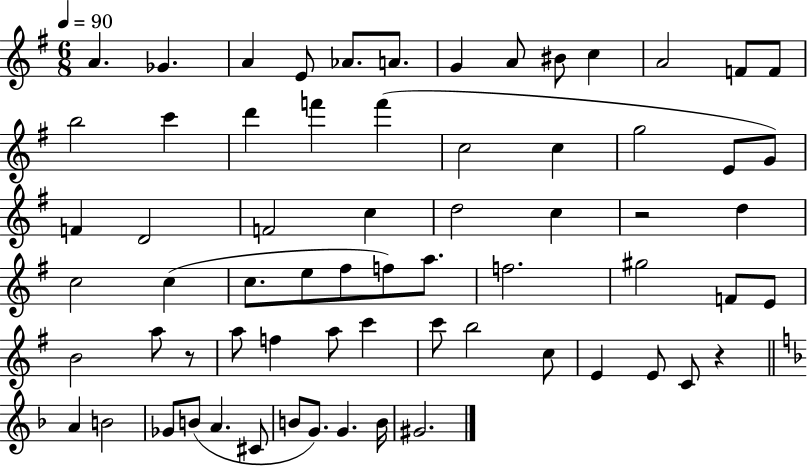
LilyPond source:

{
  \clef treble
  \numericTimeSignature
  \time 6/8
  \key g \major
  \tempo 4 = 90
  a'4. ges'4. | a'4 e'8 aes'8. a'8. | g'4 a'8 bis'8 c''4 | a'2 f'8 f'8 | \break b''2 c'''4 | d'''4 f'''4 f'''4( | c''2 c''4 | g''2 e'8 g'8) | \break f'4 d'2 | f'2 c''4 | d''2 c''4 | r2 d''4 | \break c''2 c''4( | c''8. e''8 fis''8 f''8) a''8. | f''2. | gis''2 f'8 e'8 | \break b'2 a''8 r8 | a''8 f''4 a''8 c'''4 | c'''8 b''2 c''8 | e'4 e'8 c'8 r4 | \break \bar "||" \break \key f \major a'4 b'2 | ges'8 b'8( a'4. cis'8 | b'8 g'8.) g'4. b'16 | gis'2. | \break \bar "|."
}